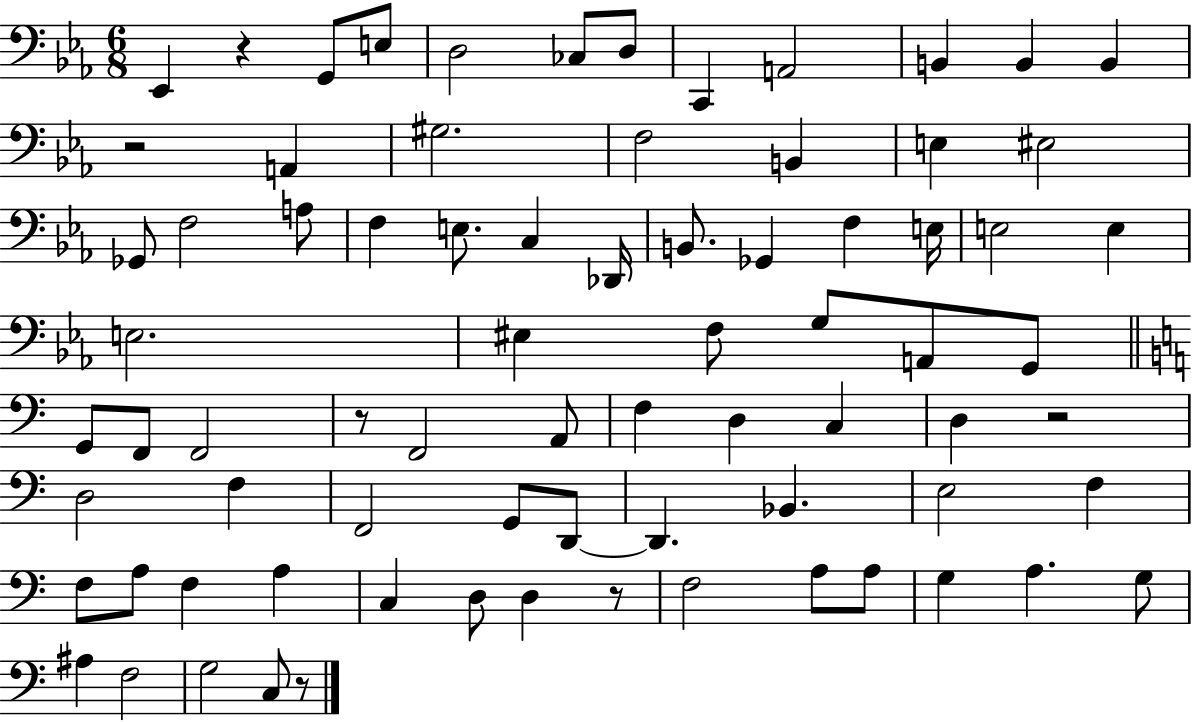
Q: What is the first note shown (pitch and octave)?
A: Eb2